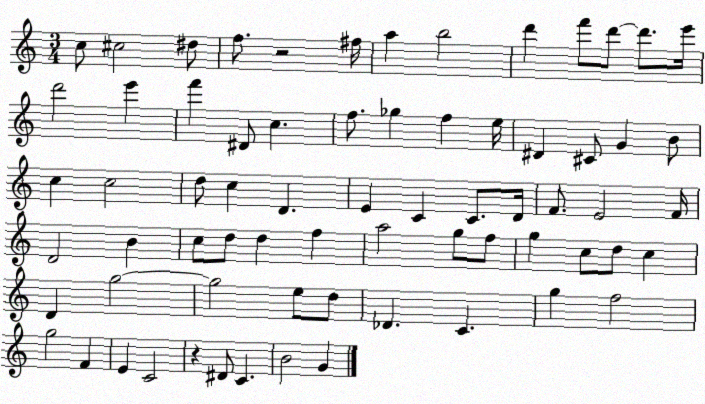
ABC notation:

X:1
T:
M:3/4
L:1/8
K:C
c ^c4 ^d | f3/2 z4 ^f/2 | a2 b4 | d'2 f' d'- d'3/2 e'/2 |
d'4 e'2 | f'2 ^D c3 | f3/2 _g2 f2 e/2 | ^D2 ^C G2 B |
c2 c4 | d c2 D3 | E2 C2 C3/2 D/2 | F3/2 E4 F/2 |
D4 B2 | c d d2 f2 | a4 g f | g2 c d c2 |
D2 g4- | g4 e d | _D3 C3 | g2 f4 |
g4 F2 | E2 C4 | z2 ^D C3 | B4 G2 |]